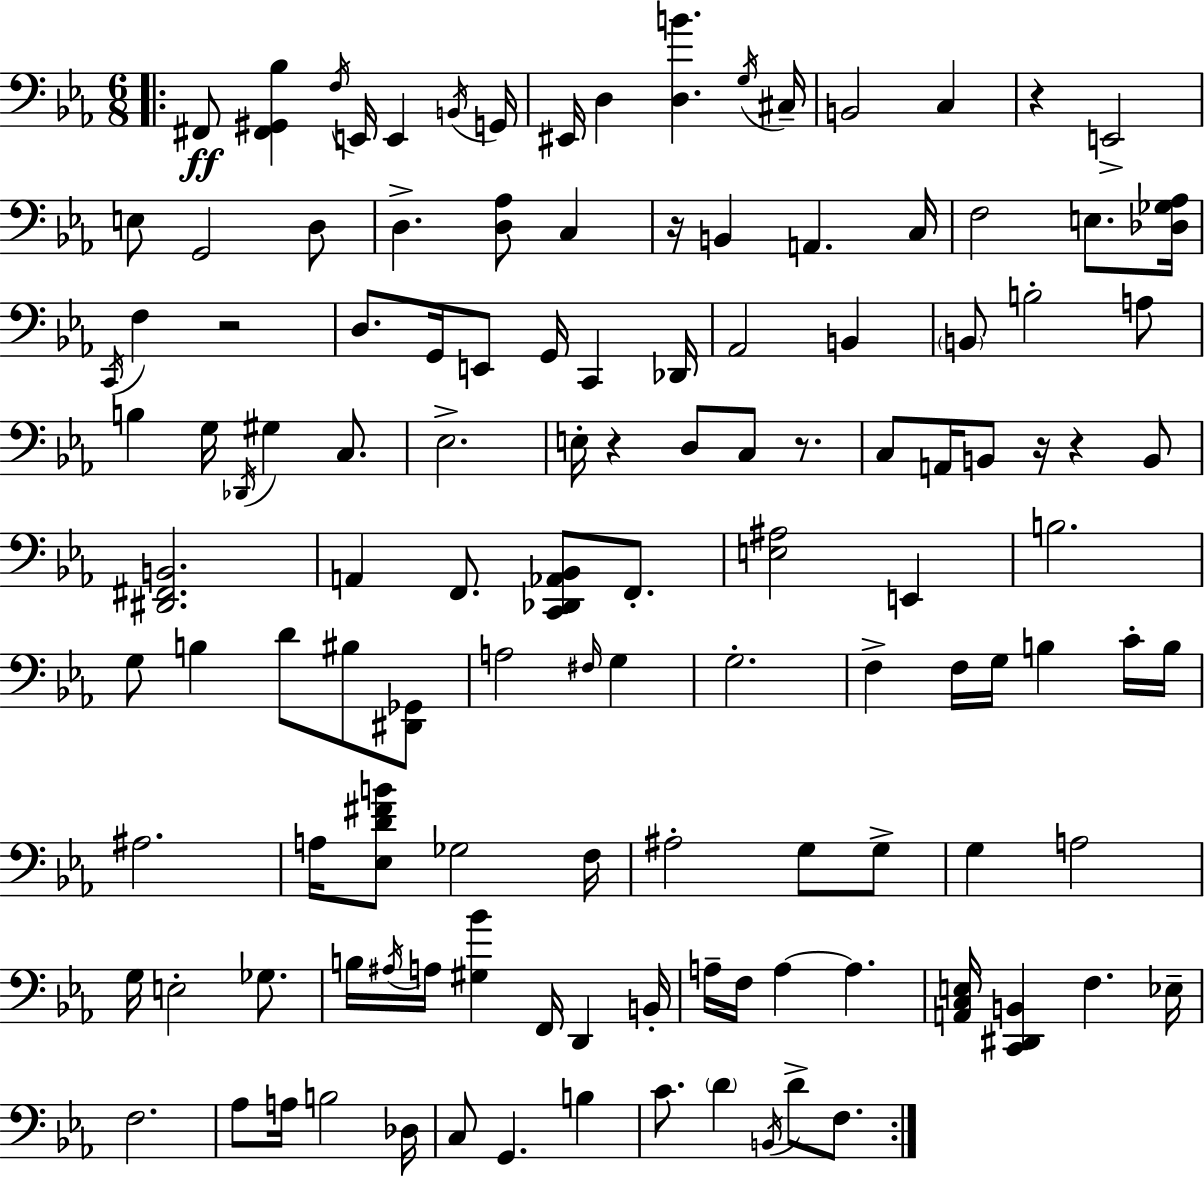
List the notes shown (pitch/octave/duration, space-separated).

F#2/e [F#2,G#2,Bb3]/q {F3/s} E2/s E2/q {B2/s} G2/s E#2/s D3/q [D3,B4]/q. {G3/s} C#3/s B2/h C3/q R/q E2/h E3/e G2/h D3/e D3/q. [D3,Ab3]/e C3/q R/s B2/q A2/q. C3/s F3/h E3/e. [Db3,Gb3,Ab3]/s {C2/s} F3/q R/h D3/e. G2/s E2/e G2/s C2/q Db2/s Ab2/h B2/q B2/e B3/h A3/e B3/q G3/s {Db2/s} G#3/q C3/e. Eb3/h. E3/s R/q D3/e C3/e R/e. C3/e A2/s B2/e R/s R/q B2/e [D#2,F#2,B2]/h. A2/q F2/e. [C2,Db2,Ab2,Bb2]/e F2/e. [E3,A#3]/h E2/q B3/h. G3/e B3/q D4/e B#3/e [D#2,Gb2]/e A3/h {F#3/s} G3/q G3/h. F3/q F3/s G3/s B3/q C4/s B3/s A#3/h. A3/s [Eb3,D4,F#4,B4]/e Gb3/h F3/s A#3/h G3/e G3/e G3/q A3/h G3/s E3/h Gb3/e. B3/s {A#3/s} A3/s [G#3,Bb4]/q F2/s D2/q B2/s A3/s F3/s A3/q A3/q. [A2,C3,E3]/s [C2,D#2,B2]/q F3/q. Eb3/s F3/h. Ab3/e A3/s B3/h Db3/s C3/e G2/q. B3/q C4/e. D4/q {B2/s} D4/e F3/e.